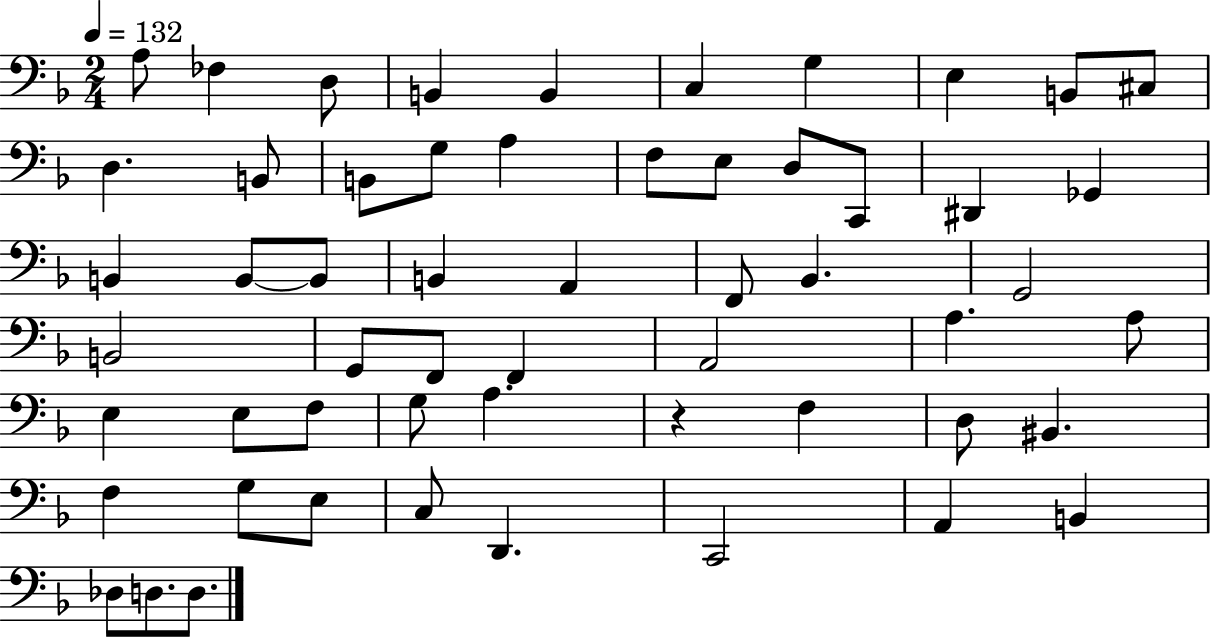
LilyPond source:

{
  \clef bass
  \numericTimeSignature
  \time 2/4
  \key f \major
  \tempo 4 = 132
  a8 fes4 d8 | b,4 b,4 | c4 g4 | e4 b,8 cis8 | \break d4. b,8 | b,8 g8 a4 | f8 e8 d8 c,8 | dis,4 ges,4 | \break b,4 b,8~ b,8 | b,4 a,4 | f,8 bes,4. | g,2 | \break b,2 | g,8 f,8 f,4 | a,2 | a4. a8 | \break e4 e8 f8 | g8 a4. | r4 f4 | d8 bis,4. | \break f4 g8 e8 | c8 d,4. | c,2 | a,4 b,4 | \break des8 d8. d8. | \bar "|."
}